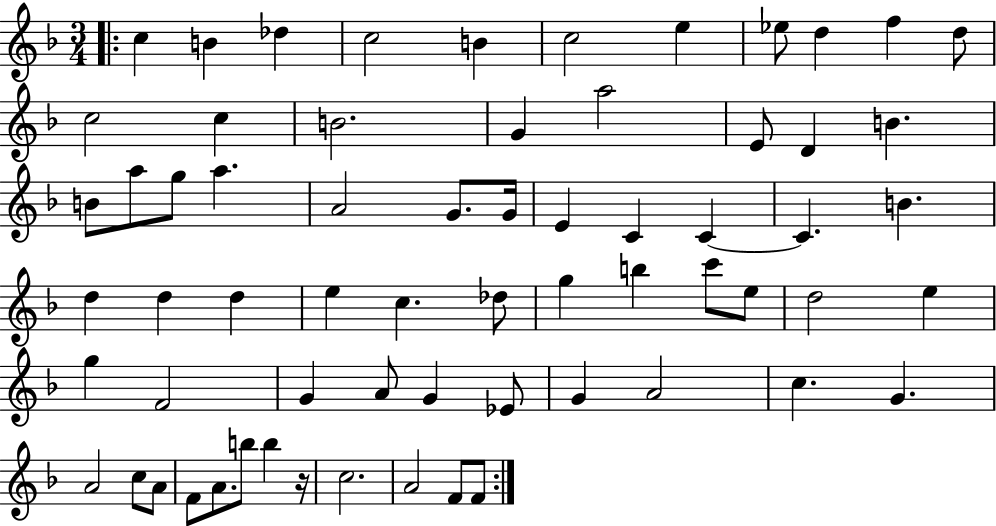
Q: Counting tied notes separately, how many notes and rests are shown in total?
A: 65